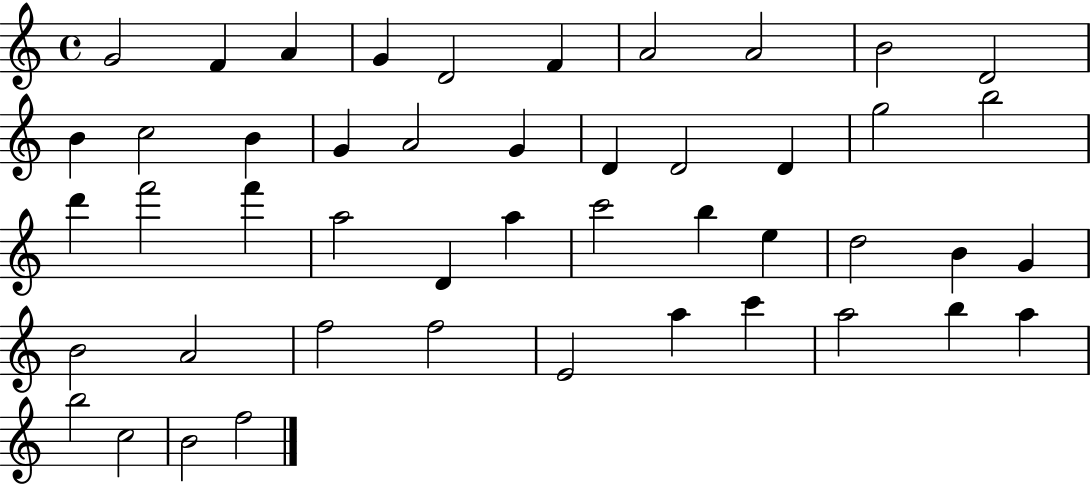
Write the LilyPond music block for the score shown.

{
  \clef treble
  \time 4/4
  \defaultTimeSignature
  \key c \major
  g'2 f'4 a'4 | g'4 d'2 f'4 | a'2 a'2 | b'2 d'2 | \break b'4 c''2 b'4 | g'4 a'2 g'4 | d'4 d'2 d'4 | g''2 b''2 | \break d'''4 f'''2 f'''4 | a''2 d'4 a''4 | c'''2 b''4 e''4 | d''2 b'4 g'4 | \break b'2 a'2 | f''2 f''2 | e'2 a''4 c'''4 | a''2 b''4 a''4 | \break b''2 c''2 | b'2 f''2 | \bar "|."
}